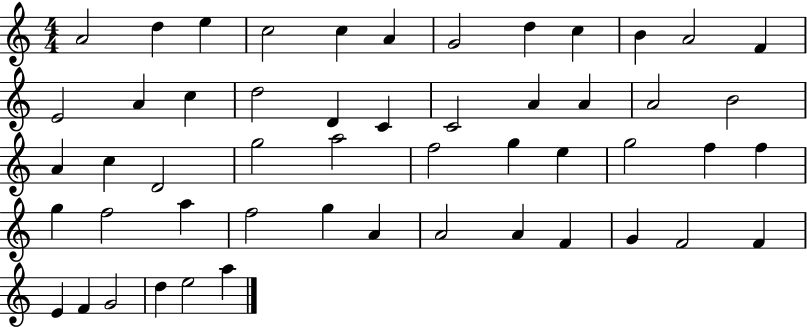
X:1
T:
M:4/4
L:1/8
K:C
A4 d2 e2 | c4 c2 A2 | G4 d2 c2 | B2 A4 F2 |
E4 A2 c2 | d4 D2 C2 | C4 A2 A2 | A4 B4 |
A2 c2 D4 | g4 a4 | f4 g2 e2 | g4 f2 f2 |
g2 f4 a2 | f4 g2 A2 | A4 A2 F2 | G2 F4 F2 |
E2 F2 G4 | d2 e4 a2 |]